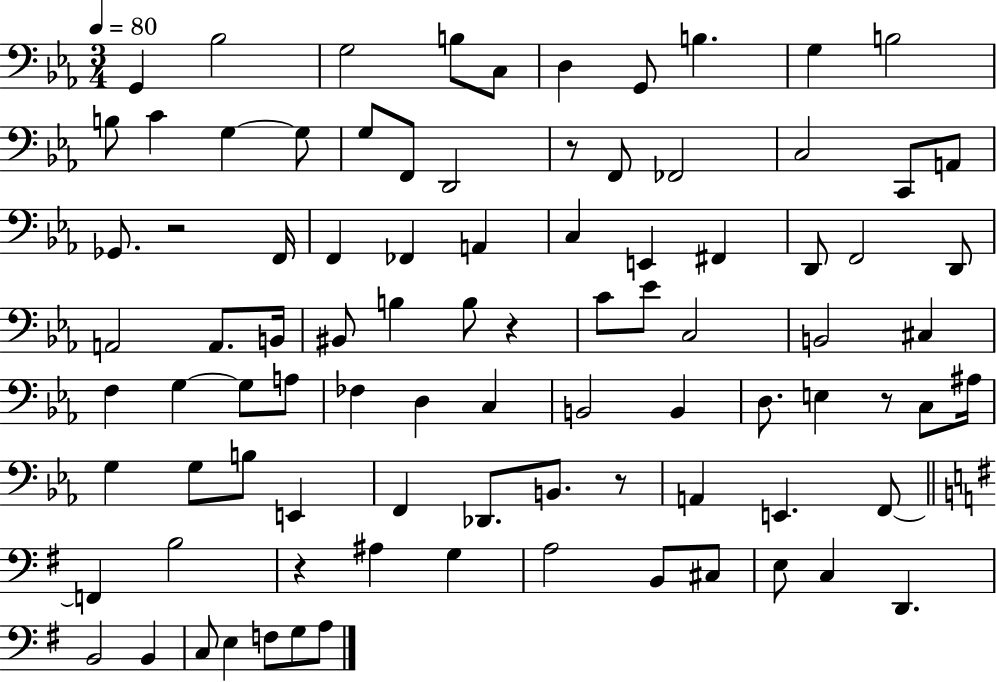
G2/q Bb3/h G3/h B3/e C3/e D3/q G2/e B3/q. G3/q B3/h B3/e C4/q G3/q G3/e G3/e F2/e D2/h R/e F2/e Fb2/h C3/h C2/e A2/e Gb2/e. R/h F2/s F2/q Fb2/q A2/q C3/q E2/q F#2/q D2/e F2/h D2/e A2/h A2/e. B2/s B#2/e B3/q B3/e R/q C4/e Eb4/e C3/h B2/h C#3/q F3/q G3/q G3/e A3/e Fb3/q D3/q C3/q B2/h B2/q D3/e. E3/q R/e C3/e A#3/s G3/q G3/e B3/e E2/q F2/q Db2/e. B2/e. R/e A2/q E2/q. F2/e F2/q B3/h R/q A#3/q G3/q A3/h B2/e C#3/e E3/e C3/q D2/q. B2/h B2/q C3/e E3/q F3/e G3/e A3/e